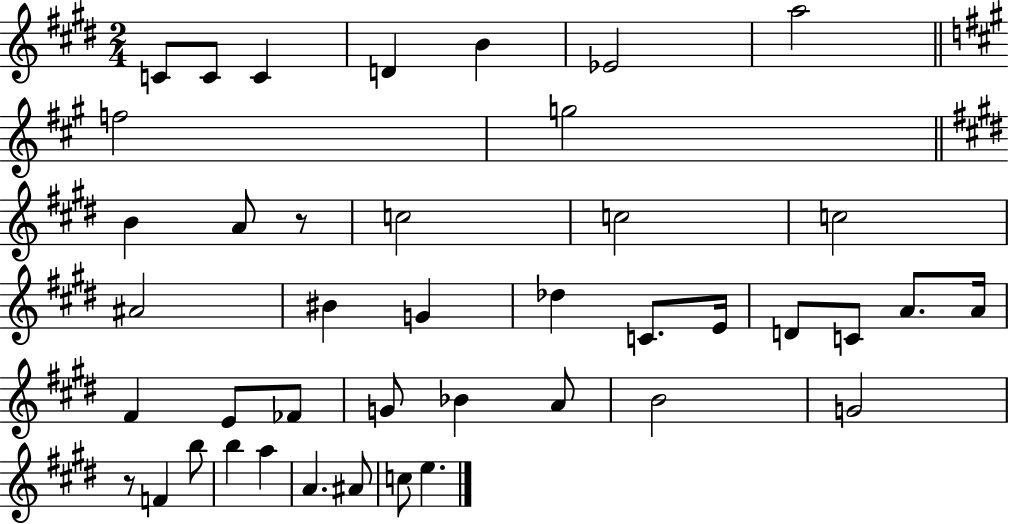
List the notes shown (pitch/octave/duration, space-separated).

C4/e C4/e C4/q D4/q B4/q Eb4/h A5/h F5/h G5/h B4/q A4/e R/e C5/h C5/h C5/h A#4/h B#4/q G4/q Db5/q C4/e. E4/s D4/e C4/e A4/e. A4/s F#4/q E4/e Fb4/e G4/e Bb4/q A4/e B4/h G4/h R/e F4/q B5/e B5/q A5/q A4/q. A#4/e C5/e E5/q.